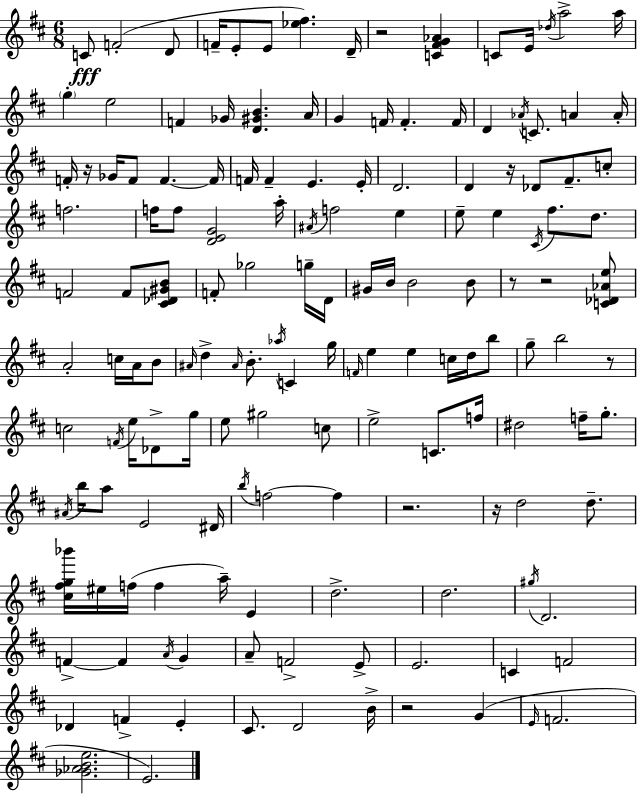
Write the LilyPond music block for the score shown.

{
  \clef treble
  \numericTimeSignature
  \time 6/8
  \key d \major
  c'8\fff f'2-.( d'8 | f'16-- e'8-. e'8 <ees'' fis''>4.) d'16-- | r2 <c' fis' g' aes'>4 | c'8 e'16 \acciaccatura { des''16 } a''2-> a''16 | \break \parenthesize g''4-. e''2 | f'4 ges'16 <d' gis' b'>4. a'16 | g'4 f'16 f'4.-. f'16 | d'4 \acciaccatura { aes'16 } c'8. a'4 a'16-. | \break f'16-. r16 ges'16 f'8 f'4.~ f'16 | f'16 f'4-- e'4. e'16-. | d'2. | d'4 r16 des'8 fis'8.-- c''8-. | \break f''2. | f''16 f''8 <d' e' g'>2 a''16-. | \acciaccatura { ais'16 } f''2 e''4 | e''8-- e''4 \acciaccatura { cis'16 } fis''8. d''8. | \break f'2 f'8 <cis' des' gis' b'>8 | f'8-. ges''2 g''16-- d'16 | gis'16 b'16 b'2 b'8 | r8 r2 <c' des' aes' e''>8 | \break a'2-. c''16 a'16 b'8 | \grace { ais'16 } d''4-> \grace { ais'16 } b'8.-. \acciaccatura { aes''16 } c'4 g''16 | \grace { f'16 } e''4 e''4 c''16 d''16 b''8 | g''8-- b''2 r8 | \break c''2 \acciaccatura { f'16 } e''16 des'8-> g''16 | e''8 gis''2 c''8 | e''2-> c'8. f''16 | dis''2 f''16-- g''8.-. | \break \acciaccatura { ais'16 } b''16 a''8 e'2 dis'16 | \acciaccatura { b''16 } f''2~ f''4 | r2. | r16 d''2 d''8.-- | \break <cis'' fis'' g'' bes'''>16 eis''16 f''16( f''4 a''16--) e'4 | d''2.-> | d''2. | \acciaccatura { gis''16 } d'2. | \break f'4->~ f'4 \acciaccatura { a'16 } g'4 | a'8-- f'2-> e'8-> | e'2. | c'4 f'2 | \break des'4 f'4-> e'4-. | cis'8. d'2 b'16-> | r2 g'4( | \grace { e'16 } f'2. | \break <ges' aes' b' e''>2. | e'2.) | \bar "|."
}